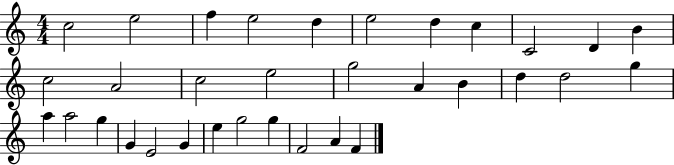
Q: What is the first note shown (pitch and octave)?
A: C5